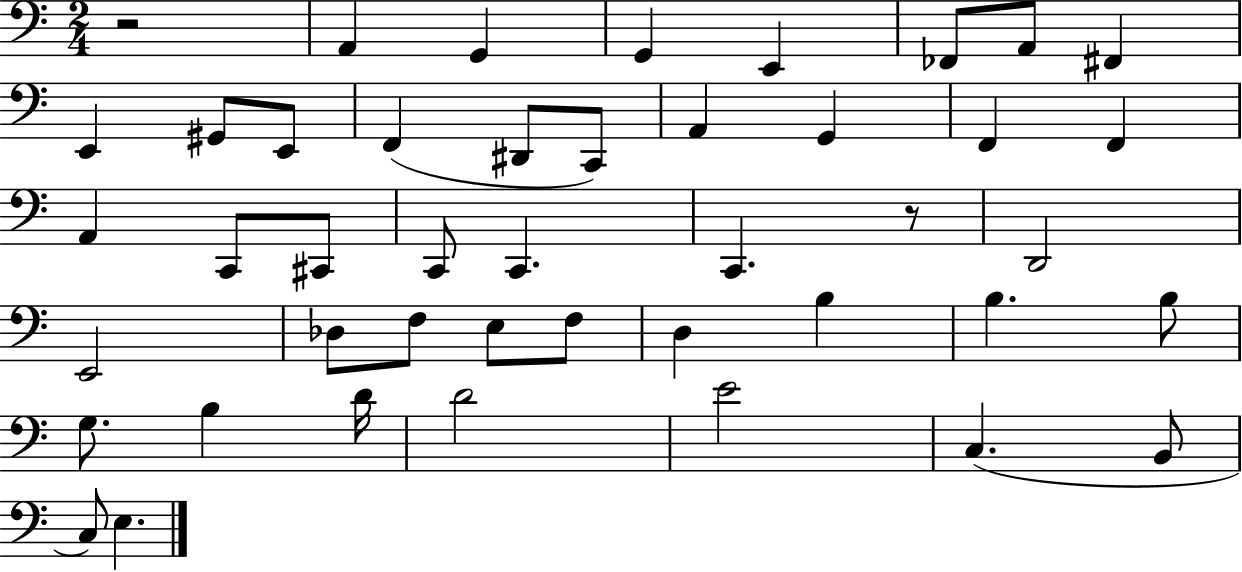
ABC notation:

X:1
T:
M:2/4
L:1/8
K:C clef=bass
z4 | A,,2 G,,2 | G,,2 E,,2 | _F,, A,, ^F,,2 |
E,,2 ^G,, E,, | (F,,2 ^D,, C,,) | A,,2 G,,2 | F,,2 F,,2 |
A,,2 C,, ^C,, | C,, C,,3 | C,,3 z | D,,4 |
E,,4 | _D, F, E, F, | D,2 B,2 | B,3 B, |
G,3/2 B,2 D/2 | D4 | E4 | (C,3 B,, |
C,) E,3 |]